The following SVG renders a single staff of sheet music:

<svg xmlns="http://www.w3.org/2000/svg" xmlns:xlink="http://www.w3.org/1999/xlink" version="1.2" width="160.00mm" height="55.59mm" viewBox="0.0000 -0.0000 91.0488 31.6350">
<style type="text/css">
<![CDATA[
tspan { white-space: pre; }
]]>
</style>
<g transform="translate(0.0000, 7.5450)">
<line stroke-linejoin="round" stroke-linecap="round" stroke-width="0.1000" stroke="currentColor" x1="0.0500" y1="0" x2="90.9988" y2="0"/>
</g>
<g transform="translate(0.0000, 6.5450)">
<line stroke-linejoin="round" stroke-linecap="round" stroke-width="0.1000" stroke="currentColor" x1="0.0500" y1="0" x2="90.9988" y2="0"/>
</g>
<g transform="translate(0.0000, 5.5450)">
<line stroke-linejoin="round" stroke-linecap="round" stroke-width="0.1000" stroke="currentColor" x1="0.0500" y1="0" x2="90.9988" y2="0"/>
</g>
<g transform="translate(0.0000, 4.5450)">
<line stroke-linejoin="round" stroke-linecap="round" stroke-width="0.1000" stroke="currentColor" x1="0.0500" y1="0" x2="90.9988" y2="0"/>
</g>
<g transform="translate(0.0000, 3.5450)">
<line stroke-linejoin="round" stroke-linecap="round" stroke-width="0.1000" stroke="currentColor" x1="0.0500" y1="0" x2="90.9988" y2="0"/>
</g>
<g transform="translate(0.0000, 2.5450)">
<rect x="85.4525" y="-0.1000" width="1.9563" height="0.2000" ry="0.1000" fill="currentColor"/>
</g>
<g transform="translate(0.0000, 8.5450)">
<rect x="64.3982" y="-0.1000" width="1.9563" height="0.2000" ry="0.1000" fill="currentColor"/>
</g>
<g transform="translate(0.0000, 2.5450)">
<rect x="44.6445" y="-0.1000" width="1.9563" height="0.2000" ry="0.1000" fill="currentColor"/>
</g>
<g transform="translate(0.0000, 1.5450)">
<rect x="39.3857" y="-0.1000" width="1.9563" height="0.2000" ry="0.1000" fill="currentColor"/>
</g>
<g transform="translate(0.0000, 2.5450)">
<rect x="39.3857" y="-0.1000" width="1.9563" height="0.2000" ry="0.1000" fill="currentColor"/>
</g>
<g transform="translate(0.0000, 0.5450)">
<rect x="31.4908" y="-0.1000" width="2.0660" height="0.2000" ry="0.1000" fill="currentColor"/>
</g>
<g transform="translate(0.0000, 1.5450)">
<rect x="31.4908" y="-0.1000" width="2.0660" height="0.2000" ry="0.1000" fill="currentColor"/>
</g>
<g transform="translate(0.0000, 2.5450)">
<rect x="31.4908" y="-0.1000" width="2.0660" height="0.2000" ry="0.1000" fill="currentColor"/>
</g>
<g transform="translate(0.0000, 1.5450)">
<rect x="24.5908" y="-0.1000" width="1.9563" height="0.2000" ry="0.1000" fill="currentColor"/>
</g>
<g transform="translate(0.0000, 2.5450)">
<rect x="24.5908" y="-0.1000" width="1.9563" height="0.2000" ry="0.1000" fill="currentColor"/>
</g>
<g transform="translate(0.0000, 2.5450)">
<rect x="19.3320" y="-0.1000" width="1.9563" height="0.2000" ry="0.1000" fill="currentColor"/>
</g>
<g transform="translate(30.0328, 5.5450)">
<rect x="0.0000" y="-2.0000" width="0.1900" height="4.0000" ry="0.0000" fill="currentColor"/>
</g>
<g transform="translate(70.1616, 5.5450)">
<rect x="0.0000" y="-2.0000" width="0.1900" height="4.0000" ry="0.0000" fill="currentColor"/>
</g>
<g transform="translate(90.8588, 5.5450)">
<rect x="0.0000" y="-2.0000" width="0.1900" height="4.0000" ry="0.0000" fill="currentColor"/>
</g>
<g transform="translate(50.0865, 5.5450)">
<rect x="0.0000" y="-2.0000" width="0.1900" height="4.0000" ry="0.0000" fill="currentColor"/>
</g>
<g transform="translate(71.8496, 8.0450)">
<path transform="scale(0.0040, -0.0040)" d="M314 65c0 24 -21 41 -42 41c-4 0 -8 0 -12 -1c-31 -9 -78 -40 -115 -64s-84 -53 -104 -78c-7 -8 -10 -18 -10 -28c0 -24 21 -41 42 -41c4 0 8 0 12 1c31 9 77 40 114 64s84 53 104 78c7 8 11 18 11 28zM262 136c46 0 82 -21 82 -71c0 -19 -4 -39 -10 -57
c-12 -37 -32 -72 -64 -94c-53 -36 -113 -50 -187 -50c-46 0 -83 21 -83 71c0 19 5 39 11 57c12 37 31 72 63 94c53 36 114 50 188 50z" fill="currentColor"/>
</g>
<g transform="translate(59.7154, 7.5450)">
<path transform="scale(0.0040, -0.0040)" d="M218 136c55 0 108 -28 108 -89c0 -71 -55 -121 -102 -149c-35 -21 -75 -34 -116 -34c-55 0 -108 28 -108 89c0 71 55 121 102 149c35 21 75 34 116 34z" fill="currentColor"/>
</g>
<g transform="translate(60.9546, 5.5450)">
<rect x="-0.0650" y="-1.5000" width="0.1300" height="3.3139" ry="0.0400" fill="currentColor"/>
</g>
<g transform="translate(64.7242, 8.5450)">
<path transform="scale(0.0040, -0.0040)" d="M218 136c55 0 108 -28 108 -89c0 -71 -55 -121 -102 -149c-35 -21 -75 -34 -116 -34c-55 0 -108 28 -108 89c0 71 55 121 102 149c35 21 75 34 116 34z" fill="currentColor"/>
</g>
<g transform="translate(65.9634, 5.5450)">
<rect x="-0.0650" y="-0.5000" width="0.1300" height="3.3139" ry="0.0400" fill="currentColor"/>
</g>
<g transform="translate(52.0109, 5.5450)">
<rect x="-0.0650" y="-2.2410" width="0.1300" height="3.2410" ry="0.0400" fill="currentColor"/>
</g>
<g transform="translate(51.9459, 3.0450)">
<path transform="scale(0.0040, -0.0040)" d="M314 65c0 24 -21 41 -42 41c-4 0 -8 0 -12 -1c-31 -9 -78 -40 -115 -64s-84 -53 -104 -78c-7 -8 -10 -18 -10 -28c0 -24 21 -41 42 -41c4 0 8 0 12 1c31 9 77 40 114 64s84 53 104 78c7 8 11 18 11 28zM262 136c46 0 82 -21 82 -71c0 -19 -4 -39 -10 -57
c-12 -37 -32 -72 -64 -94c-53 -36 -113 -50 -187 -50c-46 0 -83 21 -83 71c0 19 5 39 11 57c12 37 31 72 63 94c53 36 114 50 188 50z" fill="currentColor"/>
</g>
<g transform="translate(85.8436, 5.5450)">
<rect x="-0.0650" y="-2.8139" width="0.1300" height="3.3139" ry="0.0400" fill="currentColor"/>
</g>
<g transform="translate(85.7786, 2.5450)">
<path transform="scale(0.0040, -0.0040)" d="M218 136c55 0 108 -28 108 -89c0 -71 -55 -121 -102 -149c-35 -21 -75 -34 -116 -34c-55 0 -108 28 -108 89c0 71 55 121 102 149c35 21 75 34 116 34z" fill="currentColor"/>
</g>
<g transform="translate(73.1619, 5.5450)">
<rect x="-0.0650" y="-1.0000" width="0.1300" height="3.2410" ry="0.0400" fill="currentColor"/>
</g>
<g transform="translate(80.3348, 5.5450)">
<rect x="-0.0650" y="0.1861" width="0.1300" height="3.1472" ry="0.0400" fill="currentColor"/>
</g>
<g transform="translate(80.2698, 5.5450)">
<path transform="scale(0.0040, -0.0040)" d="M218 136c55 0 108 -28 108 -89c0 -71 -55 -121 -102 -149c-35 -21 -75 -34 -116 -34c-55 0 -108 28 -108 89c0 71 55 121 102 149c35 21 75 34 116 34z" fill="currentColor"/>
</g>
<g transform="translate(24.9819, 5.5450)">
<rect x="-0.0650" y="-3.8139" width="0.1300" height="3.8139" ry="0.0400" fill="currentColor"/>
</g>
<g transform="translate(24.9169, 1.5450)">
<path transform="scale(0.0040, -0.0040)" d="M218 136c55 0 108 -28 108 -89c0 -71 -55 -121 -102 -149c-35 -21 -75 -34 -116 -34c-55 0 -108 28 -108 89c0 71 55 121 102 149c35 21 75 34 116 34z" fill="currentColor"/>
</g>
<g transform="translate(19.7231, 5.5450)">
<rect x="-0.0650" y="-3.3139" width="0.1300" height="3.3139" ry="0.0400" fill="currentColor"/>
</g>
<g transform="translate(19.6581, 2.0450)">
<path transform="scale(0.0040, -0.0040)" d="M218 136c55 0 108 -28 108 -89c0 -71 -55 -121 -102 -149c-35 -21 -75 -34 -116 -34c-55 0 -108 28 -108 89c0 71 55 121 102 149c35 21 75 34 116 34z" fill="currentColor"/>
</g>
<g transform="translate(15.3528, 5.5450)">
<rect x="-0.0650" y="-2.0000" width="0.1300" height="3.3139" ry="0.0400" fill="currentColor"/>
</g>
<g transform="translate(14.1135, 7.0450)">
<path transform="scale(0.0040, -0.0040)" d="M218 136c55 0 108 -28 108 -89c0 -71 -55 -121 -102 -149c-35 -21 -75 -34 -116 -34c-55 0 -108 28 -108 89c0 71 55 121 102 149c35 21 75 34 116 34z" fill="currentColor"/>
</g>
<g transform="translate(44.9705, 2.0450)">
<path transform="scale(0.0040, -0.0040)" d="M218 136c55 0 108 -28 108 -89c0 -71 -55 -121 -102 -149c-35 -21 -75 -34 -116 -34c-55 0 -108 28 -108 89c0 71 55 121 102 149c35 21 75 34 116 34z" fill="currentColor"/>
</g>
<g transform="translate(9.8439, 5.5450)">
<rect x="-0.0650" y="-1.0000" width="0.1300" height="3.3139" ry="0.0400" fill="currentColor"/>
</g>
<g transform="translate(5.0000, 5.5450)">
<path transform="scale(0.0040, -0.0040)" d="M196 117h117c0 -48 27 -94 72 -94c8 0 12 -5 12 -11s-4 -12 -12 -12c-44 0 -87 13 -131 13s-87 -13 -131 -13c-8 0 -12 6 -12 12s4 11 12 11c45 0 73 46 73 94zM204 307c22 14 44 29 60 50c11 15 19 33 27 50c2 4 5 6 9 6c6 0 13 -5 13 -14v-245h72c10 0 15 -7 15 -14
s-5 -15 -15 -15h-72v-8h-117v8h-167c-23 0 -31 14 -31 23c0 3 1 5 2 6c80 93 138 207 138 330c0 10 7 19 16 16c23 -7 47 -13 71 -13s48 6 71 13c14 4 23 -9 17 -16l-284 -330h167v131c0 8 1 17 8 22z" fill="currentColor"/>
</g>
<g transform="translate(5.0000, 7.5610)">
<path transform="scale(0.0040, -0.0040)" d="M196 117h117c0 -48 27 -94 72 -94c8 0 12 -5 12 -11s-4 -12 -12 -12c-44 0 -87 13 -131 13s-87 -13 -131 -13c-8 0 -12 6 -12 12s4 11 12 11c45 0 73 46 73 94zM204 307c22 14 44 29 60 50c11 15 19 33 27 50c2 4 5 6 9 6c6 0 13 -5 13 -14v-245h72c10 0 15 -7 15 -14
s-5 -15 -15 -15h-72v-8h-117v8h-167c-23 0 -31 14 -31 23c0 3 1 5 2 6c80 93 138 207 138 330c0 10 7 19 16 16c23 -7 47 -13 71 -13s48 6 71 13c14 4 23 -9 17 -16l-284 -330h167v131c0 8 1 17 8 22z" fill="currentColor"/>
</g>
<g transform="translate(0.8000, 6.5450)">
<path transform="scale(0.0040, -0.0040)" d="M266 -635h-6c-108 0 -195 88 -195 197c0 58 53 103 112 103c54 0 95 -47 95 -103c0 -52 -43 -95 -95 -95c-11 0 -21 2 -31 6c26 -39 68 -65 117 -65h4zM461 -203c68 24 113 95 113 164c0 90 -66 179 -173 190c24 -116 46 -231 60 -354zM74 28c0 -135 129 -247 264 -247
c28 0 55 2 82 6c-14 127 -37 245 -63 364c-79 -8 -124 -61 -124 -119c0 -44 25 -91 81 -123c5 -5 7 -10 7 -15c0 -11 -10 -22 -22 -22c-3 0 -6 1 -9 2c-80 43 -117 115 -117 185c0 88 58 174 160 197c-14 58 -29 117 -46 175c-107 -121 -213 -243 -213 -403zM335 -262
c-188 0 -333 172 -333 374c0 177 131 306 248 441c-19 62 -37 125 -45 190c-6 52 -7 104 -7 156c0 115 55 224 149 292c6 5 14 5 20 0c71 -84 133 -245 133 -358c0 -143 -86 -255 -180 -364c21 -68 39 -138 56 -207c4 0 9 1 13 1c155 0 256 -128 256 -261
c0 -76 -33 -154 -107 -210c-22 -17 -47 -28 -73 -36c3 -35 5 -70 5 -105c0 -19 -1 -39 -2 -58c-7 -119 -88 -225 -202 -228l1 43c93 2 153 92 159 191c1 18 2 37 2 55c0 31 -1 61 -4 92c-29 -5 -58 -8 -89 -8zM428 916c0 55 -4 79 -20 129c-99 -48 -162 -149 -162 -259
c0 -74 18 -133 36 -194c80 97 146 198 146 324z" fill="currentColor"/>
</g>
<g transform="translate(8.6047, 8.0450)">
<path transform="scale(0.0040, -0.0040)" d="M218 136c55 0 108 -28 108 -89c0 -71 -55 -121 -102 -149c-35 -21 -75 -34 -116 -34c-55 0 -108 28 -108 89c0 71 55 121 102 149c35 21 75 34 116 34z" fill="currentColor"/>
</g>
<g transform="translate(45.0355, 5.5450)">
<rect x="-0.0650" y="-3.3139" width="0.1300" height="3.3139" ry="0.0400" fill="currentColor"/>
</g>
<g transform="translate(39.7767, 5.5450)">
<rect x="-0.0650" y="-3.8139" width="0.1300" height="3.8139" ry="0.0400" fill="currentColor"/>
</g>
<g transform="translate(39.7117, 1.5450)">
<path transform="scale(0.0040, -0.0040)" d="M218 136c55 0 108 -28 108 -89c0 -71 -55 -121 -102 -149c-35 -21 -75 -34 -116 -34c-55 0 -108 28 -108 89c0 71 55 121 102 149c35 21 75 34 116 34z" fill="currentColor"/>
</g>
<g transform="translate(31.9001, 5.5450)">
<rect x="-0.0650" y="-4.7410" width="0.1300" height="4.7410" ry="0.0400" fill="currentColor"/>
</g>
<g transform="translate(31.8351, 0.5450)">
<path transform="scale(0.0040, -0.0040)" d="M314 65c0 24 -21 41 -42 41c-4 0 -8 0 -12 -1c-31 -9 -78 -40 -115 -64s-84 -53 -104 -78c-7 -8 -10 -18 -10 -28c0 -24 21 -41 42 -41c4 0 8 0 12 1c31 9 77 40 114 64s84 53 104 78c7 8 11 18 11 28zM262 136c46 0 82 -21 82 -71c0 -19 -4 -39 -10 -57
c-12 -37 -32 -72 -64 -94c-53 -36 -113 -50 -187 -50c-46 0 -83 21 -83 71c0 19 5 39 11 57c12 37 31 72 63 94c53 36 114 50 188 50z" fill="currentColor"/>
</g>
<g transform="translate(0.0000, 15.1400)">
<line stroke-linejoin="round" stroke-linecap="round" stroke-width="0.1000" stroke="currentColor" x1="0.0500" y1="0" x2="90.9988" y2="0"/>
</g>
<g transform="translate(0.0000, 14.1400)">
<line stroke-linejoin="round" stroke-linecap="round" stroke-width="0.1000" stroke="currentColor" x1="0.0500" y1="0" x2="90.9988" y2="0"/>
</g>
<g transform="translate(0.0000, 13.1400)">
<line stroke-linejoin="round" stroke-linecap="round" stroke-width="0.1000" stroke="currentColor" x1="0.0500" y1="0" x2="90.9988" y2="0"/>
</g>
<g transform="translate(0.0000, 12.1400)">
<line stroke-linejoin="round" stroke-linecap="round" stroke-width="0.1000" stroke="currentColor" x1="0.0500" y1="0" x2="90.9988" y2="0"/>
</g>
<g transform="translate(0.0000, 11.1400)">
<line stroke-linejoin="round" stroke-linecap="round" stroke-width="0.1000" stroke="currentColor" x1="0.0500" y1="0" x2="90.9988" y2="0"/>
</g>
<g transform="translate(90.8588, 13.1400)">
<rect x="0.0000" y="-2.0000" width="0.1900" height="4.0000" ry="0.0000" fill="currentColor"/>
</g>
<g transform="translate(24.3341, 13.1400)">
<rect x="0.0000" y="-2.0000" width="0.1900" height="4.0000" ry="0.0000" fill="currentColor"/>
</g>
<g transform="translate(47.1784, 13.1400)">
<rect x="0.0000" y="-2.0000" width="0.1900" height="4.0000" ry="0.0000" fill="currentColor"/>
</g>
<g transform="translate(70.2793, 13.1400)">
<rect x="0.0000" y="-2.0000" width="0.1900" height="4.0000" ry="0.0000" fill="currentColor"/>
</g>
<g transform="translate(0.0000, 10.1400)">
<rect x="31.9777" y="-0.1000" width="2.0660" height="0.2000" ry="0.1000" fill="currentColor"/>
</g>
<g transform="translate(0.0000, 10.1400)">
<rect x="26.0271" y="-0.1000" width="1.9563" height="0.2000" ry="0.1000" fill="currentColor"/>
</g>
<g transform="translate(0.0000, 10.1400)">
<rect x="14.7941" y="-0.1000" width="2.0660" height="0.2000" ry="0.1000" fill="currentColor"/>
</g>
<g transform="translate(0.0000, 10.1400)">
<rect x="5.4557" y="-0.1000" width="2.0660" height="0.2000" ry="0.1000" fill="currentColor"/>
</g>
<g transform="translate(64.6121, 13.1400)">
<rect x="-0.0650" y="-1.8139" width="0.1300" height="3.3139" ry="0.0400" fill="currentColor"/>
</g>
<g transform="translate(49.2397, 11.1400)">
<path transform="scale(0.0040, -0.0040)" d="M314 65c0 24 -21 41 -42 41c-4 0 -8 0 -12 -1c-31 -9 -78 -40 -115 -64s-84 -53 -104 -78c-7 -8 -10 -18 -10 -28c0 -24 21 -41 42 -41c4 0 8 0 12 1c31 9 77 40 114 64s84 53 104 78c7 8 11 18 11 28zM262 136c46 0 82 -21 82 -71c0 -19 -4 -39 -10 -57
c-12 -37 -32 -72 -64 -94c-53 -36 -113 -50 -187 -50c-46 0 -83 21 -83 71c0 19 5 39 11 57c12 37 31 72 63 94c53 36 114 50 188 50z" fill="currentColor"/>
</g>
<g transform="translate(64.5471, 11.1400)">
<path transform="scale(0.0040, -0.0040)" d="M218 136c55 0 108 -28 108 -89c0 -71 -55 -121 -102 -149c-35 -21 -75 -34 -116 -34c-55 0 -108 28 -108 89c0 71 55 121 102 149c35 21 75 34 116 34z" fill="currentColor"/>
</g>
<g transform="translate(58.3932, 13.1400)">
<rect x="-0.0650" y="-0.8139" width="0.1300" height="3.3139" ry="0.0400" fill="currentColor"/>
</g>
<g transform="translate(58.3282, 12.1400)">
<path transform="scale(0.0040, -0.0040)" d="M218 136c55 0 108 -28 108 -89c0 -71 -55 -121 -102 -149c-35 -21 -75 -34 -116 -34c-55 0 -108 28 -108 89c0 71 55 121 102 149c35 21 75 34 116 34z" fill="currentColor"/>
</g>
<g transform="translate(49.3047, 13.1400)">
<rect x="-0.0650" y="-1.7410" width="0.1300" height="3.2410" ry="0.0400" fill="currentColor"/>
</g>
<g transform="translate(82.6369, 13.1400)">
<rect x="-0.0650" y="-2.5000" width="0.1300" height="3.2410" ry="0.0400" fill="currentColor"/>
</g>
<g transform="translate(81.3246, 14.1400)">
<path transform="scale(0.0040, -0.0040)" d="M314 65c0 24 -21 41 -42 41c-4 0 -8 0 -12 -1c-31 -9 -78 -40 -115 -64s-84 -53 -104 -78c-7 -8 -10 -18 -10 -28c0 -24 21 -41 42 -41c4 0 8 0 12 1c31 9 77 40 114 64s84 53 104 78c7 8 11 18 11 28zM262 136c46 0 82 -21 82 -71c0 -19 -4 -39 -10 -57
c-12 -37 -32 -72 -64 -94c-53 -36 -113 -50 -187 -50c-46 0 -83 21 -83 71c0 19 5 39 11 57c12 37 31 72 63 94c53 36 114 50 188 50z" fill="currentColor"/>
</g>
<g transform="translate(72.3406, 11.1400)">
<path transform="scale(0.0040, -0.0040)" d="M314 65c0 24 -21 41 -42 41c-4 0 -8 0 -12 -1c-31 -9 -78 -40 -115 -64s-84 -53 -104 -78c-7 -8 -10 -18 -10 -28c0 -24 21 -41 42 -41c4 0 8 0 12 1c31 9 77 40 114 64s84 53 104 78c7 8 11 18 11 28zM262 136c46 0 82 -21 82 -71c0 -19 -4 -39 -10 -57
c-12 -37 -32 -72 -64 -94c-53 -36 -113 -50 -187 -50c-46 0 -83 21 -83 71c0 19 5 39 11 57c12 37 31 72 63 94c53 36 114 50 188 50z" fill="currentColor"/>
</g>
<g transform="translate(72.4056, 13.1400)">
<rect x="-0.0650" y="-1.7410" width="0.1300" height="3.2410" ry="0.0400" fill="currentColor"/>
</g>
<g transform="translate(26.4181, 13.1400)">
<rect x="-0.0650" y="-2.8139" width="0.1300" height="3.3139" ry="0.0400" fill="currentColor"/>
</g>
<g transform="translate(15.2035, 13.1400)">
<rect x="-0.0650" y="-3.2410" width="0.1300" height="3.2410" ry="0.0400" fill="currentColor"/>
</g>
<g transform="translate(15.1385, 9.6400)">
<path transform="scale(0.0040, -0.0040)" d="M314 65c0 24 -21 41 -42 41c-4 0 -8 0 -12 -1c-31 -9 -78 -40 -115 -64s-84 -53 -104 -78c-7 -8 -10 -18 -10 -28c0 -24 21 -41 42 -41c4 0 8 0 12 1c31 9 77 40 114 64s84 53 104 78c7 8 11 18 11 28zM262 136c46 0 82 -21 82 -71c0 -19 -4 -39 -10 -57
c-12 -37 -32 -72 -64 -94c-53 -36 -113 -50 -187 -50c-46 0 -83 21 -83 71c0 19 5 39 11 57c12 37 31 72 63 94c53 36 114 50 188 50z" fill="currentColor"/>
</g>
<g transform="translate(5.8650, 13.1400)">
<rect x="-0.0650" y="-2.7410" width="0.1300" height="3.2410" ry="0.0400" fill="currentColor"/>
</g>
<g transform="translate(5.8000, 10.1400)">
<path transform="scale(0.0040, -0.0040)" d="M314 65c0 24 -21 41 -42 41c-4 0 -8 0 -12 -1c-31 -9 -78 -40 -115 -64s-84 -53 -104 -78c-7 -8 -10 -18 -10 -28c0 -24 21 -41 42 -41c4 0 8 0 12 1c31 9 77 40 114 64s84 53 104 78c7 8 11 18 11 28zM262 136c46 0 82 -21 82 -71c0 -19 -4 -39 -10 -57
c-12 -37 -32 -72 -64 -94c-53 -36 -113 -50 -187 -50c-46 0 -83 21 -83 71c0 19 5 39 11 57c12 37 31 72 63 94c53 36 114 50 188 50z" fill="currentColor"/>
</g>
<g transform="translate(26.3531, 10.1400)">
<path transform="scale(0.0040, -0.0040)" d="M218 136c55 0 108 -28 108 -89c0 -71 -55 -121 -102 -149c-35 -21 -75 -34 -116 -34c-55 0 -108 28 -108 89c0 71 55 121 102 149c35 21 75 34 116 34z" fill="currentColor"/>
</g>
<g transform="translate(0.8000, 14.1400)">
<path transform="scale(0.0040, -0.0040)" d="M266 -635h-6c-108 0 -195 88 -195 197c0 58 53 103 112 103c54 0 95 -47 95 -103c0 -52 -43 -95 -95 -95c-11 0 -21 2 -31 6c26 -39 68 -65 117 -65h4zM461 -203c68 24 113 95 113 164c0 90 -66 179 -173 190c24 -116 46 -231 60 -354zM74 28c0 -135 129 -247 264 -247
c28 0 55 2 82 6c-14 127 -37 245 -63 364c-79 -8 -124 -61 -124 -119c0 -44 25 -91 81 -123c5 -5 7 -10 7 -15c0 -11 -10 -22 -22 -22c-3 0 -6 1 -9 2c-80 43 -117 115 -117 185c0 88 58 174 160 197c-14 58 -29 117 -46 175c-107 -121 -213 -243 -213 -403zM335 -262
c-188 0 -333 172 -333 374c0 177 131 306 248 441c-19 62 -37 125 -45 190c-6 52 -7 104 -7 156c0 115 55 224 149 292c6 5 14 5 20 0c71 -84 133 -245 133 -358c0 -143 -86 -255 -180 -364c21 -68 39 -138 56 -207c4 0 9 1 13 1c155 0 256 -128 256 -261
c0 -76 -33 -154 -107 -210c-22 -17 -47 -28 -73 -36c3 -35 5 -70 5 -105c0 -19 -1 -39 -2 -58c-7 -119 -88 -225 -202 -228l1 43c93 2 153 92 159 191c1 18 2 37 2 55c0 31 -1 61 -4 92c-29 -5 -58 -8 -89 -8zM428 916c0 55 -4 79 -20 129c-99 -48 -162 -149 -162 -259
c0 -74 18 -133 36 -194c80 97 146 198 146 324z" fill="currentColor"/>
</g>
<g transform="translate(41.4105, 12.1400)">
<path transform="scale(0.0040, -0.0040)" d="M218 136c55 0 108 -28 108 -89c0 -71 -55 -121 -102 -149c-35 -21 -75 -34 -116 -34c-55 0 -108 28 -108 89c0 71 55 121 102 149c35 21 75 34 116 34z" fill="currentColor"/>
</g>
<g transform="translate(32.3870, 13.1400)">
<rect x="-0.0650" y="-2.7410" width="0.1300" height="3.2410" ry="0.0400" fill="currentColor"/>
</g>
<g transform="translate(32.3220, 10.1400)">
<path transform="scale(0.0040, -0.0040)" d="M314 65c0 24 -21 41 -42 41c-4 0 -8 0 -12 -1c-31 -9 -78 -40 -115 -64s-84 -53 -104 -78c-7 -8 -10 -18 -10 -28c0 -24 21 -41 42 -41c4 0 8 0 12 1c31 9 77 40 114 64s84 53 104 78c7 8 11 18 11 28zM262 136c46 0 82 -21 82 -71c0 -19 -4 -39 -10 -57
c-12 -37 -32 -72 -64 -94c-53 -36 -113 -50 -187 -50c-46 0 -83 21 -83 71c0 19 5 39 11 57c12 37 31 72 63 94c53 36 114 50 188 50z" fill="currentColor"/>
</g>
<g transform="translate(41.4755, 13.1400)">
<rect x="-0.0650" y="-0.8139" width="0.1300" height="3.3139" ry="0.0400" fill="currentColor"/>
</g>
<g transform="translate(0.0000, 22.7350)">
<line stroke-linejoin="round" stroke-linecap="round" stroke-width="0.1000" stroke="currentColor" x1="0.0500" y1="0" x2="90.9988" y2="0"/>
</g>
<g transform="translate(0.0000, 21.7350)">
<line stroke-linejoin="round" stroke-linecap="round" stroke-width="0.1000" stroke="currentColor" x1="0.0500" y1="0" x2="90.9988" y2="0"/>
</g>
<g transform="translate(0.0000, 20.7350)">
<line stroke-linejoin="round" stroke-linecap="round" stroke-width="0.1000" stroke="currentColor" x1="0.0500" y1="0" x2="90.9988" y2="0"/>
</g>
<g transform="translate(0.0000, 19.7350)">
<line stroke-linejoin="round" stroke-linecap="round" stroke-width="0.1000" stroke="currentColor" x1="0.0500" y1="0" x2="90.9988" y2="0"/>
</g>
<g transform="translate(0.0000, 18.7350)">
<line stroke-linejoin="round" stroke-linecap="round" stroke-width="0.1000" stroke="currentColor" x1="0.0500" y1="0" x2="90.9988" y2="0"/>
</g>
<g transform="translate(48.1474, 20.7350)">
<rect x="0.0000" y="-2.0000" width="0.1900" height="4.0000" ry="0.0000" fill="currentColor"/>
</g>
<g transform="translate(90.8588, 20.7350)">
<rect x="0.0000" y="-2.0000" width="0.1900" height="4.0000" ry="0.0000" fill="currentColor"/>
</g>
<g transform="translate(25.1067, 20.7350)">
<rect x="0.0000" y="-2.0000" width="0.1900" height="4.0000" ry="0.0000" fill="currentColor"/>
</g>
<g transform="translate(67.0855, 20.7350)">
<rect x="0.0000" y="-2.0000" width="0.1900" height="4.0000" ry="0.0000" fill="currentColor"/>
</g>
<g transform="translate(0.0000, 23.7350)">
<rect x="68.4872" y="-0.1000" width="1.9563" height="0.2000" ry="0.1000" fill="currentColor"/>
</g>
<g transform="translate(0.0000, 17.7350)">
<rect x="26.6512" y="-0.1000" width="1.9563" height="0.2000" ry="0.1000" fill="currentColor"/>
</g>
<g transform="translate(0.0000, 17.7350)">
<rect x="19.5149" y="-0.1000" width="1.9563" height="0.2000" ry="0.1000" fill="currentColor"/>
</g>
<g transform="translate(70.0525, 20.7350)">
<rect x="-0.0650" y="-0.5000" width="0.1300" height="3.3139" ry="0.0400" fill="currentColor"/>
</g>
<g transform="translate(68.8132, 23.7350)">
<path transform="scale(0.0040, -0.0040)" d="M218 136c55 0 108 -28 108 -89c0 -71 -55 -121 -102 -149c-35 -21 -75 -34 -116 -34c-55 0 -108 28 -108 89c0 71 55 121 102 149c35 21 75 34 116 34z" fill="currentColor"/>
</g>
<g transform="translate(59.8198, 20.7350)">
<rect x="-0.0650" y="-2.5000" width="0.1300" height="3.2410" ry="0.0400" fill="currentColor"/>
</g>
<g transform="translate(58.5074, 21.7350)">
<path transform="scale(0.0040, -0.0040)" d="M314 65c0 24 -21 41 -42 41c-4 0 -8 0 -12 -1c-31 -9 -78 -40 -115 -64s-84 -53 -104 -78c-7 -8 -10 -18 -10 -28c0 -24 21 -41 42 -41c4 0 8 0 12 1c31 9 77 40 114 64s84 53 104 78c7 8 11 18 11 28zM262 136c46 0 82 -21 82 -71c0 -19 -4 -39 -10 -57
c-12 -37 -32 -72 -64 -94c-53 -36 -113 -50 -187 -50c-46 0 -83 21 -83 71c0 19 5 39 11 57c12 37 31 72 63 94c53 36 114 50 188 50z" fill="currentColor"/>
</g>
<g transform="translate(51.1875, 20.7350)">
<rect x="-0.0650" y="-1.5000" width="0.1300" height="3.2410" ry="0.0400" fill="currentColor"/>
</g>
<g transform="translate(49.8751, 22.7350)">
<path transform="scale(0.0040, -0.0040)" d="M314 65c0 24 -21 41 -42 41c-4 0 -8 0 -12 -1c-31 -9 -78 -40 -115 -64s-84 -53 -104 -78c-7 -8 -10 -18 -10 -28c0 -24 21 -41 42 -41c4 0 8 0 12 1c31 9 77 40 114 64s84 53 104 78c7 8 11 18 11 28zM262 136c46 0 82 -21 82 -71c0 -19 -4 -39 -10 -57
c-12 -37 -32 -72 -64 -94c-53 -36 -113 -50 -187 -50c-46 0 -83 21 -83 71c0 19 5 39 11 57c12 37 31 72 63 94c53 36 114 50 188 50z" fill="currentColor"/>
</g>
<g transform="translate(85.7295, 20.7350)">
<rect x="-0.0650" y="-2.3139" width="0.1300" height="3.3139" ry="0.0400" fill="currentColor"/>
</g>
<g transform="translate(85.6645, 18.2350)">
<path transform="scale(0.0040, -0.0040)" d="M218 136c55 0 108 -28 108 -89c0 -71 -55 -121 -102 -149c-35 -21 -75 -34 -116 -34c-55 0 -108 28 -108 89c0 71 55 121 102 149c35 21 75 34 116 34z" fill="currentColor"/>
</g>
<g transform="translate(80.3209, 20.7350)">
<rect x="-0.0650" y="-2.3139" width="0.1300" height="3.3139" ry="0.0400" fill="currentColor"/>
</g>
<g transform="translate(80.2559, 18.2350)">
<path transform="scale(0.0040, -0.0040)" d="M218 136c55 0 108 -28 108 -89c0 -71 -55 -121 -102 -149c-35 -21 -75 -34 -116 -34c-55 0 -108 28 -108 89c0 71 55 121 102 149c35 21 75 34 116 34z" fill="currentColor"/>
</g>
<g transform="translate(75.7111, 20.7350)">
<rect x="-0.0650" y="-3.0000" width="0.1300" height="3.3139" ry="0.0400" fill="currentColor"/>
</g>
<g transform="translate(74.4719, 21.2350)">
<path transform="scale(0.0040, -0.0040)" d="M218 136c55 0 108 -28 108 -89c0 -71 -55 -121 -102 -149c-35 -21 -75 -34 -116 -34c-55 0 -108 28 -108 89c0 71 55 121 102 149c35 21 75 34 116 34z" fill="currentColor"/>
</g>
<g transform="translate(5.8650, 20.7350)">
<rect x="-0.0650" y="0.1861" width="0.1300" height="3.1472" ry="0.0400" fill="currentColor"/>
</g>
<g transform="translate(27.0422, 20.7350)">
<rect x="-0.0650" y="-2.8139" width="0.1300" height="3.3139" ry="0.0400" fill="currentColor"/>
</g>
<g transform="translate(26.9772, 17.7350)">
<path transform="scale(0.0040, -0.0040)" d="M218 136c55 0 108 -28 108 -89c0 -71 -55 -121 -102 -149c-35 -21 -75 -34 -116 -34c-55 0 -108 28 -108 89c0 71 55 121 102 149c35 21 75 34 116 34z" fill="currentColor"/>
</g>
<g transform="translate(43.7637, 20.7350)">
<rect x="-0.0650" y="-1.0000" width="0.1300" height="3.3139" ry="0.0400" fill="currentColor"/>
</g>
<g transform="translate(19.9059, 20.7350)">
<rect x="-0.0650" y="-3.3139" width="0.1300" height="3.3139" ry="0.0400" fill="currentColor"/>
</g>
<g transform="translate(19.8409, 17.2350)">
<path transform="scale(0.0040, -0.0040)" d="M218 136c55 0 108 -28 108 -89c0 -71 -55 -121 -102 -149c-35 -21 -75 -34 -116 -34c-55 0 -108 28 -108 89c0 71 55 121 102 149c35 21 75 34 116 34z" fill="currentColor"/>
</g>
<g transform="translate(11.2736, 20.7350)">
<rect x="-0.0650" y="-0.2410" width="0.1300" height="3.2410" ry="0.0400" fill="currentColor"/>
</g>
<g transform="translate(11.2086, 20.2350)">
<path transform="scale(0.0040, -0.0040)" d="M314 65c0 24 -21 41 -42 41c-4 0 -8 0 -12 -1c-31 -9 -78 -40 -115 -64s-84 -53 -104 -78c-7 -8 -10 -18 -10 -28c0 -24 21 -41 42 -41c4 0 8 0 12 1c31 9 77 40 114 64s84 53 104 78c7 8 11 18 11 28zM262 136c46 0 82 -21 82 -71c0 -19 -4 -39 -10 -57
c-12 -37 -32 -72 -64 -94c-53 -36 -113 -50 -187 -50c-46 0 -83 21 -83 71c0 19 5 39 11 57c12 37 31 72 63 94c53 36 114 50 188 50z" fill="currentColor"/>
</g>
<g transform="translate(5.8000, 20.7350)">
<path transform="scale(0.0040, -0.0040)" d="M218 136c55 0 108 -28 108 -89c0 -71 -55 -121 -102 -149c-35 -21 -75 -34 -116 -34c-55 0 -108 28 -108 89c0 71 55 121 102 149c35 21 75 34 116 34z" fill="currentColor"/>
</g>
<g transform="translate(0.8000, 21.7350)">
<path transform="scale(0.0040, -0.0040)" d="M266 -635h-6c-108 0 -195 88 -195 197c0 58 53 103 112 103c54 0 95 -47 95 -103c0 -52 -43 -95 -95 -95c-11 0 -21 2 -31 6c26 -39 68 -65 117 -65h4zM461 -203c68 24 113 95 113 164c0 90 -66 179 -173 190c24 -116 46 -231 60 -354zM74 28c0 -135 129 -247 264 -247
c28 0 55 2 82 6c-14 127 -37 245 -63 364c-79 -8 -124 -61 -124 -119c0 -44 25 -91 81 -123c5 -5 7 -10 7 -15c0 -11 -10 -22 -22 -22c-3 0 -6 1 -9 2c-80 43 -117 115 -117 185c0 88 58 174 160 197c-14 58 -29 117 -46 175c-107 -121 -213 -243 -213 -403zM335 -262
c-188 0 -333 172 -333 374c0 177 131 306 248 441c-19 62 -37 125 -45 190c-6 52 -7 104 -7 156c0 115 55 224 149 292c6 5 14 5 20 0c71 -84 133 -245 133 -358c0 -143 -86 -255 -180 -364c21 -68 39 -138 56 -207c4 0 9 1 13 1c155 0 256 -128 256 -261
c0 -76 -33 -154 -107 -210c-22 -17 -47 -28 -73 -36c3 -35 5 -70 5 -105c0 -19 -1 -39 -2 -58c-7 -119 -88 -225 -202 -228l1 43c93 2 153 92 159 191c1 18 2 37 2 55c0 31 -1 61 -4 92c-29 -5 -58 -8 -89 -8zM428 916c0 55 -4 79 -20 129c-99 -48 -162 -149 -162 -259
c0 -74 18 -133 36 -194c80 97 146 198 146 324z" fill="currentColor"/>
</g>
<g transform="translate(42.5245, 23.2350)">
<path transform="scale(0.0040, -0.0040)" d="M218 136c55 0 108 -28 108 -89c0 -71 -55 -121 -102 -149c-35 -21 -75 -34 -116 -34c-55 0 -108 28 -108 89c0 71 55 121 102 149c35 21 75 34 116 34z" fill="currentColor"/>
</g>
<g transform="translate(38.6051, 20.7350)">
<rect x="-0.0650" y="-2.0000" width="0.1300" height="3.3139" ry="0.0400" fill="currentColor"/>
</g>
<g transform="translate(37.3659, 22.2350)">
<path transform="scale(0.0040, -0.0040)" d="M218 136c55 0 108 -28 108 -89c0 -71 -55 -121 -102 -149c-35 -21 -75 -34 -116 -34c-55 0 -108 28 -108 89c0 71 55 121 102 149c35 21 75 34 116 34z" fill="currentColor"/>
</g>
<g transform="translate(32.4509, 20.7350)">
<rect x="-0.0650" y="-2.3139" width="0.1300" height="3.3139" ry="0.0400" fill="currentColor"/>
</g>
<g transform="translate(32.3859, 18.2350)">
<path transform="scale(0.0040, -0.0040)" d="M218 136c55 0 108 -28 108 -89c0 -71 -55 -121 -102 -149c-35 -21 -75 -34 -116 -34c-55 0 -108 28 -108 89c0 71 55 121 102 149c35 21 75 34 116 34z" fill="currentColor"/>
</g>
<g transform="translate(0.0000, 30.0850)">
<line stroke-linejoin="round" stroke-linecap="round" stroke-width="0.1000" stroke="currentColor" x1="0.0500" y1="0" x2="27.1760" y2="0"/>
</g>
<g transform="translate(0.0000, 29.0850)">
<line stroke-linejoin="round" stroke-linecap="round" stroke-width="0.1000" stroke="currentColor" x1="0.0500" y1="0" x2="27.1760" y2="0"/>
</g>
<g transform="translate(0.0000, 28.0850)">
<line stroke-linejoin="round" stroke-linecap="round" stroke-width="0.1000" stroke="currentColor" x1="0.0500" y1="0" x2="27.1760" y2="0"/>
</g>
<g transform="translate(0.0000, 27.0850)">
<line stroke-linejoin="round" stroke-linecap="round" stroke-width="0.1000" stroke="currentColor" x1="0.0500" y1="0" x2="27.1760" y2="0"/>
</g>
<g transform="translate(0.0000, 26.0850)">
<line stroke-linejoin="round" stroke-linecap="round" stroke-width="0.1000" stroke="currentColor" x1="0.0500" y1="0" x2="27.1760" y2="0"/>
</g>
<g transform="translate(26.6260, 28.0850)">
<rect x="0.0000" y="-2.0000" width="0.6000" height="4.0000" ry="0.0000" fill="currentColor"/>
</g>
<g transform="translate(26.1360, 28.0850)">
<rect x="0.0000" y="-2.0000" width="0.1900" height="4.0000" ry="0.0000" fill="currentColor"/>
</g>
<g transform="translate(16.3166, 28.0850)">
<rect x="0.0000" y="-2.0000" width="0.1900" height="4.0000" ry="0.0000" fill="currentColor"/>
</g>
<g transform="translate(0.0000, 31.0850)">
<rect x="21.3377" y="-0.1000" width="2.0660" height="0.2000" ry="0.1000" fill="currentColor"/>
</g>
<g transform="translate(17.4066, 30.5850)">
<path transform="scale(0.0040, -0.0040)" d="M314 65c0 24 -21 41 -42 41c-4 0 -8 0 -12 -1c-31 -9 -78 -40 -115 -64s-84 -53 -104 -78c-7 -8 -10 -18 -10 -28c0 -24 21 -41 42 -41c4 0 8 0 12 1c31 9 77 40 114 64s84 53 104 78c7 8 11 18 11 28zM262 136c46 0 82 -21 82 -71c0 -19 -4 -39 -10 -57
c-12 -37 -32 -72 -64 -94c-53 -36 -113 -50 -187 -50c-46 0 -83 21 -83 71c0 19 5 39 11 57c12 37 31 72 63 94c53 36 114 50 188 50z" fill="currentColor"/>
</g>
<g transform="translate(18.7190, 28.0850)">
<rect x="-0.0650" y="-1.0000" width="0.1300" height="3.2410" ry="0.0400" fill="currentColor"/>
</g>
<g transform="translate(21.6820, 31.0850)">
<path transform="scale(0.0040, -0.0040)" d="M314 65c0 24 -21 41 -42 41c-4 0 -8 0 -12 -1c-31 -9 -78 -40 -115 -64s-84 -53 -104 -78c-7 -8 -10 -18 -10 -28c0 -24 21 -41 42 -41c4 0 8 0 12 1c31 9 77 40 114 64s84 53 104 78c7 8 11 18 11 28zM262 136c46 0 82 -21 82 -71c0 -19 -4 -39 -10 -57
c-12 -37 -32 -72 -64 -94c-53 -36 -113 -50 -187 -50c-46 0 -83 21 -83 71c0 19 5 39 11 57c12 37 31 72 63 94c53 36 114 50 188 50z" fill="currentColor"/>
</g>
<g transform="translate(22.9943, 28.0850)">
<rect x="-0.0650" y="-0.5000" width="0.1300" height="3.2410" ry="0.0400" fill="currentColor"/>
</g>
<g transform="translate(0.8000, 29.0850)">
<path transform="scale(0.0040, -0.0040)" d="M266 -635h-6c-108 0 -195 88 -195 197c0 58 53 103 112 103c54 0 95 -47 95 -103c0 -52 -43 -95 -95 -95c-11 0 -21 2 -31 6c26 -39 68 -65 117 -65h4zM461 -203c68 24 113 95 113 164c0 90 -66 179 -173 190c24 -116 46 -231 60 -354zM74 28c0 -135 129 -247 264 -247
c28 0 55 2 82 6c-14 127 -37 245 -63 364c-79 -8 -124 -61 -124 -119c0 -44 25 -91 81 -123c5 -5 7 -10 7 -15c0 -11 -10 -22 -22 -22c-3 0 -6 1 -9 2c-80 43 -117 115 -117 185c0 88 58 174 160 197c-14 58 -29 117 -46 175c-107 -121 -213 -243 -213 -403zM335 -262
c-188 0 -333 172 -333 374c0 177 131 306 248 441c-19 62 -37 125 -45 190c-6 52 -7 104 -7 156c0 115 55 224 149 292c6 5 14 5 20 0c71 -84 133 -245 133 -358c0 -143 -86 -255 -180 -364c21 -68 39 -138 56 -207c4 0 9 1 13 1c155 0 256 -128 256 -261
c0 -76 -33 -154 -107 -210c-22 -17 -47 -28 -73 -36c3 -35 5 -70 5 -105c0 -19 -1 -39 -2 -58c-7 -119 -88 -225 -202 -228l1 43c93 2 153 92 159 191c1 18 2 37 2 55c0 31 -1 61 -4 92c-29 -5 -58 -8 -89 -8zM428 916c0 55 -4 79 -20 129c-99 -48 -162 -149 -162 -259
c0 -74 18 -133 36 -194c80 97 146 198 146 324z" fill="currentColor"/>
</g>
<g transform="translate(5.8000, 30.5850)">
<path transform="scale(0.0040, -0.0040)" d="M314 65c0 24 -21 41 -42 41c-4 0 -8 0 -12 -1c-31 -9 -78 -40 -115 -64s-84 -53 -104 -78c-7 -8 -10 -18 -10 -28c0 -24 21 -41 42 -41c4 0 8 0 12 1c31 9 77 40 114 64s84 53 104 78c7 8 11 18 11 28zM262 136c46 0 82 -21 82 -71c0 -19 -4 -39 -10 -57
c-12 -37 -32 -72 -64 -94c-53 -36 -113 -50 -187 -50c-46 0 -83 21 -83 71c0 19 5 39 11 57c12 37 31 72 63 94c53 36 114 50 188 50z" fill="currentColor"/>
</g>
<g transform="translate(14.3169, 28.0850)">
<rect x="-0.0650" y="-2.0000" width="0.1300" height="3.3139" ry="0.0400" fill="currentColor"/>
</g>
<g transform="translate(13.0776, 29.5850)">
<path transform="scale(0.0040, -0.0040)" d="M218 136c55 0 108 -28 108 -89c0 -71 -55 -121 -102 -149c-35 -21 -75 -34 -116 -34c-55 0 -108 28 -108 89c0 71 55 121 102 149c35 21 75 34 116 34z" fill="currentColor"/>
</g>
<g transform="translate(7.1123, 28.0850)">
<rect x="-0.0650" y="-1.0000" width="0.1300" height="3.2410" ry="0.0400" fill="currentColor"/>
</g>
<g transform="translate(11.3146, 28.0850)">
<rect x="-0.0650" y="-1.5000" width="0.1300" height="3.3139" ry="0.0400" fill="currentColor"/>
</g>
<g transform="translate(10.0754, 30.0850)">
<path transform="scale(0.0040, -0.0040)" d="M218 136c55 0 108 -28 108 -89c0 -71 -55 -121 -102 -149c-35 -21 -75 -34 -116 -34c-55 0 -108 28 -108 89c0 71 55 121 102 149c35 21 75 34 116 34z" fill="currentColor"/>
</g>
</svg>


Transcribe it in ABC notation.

X:1
T:
M:4/4
L:1/8
K:C
D2 F2 b2 c'2 | e'4 c'2 b2 | g4 E2 C2 | D4 B2 a2 |
a4 b4 | a2 a4 d2 | f4 d2 f2 | f4 G4 |
B2 c4 b2 | a2 g2 F2 D2 | E4 G4 | C2 A2 g2 g2 |
D4 E2 F2 | D4 C4 |]